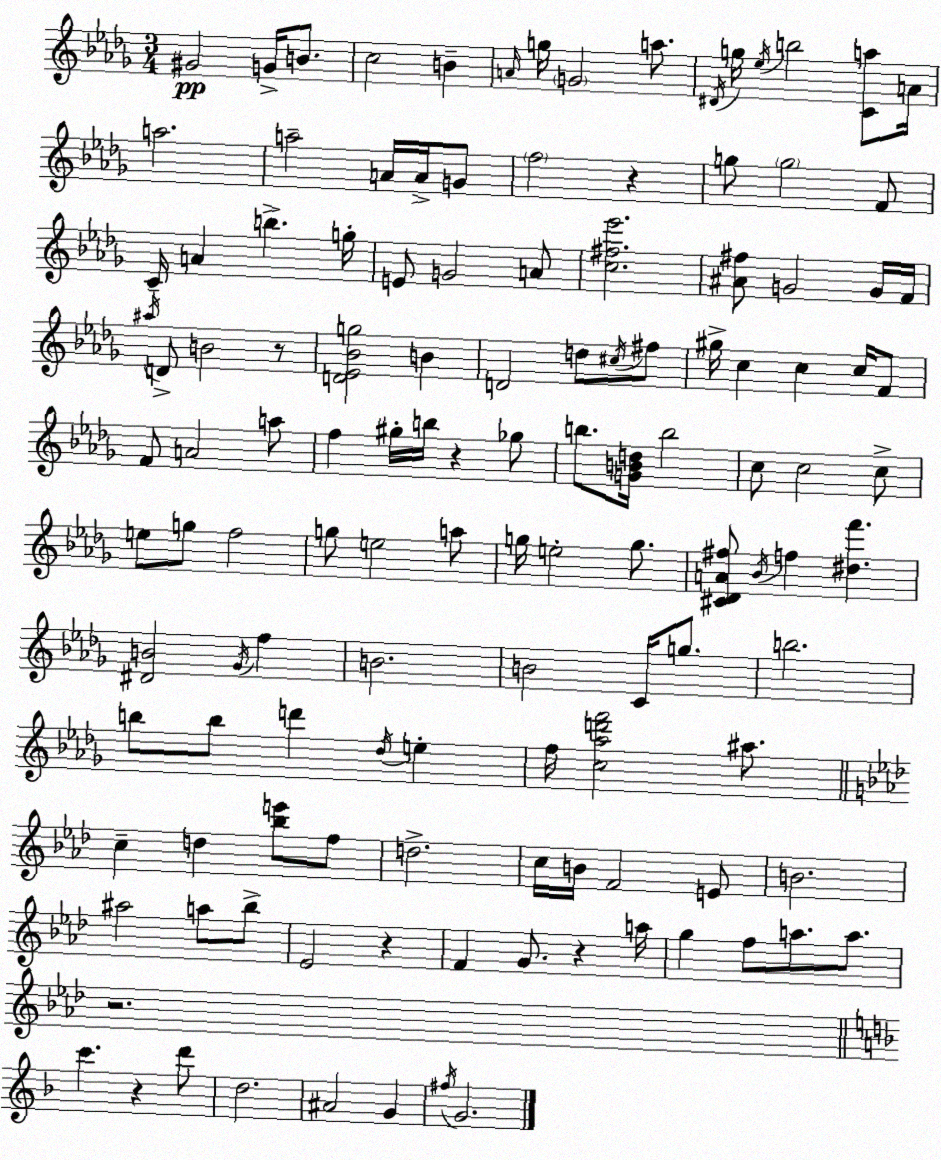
X:1
T:
M:3/4
L:1/8
K:Bbm
!pp!^G4 !accent!=G/2 =B3/2 | c4 !tenuto!=B2 | {=A/2} =g/2 =G4 =a3/2 | {/^D/2} =g/2 {/e/2} =b4 [C=a] =A/2 |
=a6 | !tenuto!=a4 =A/2 !accent!=A/2 =G | f4 z2 | =g =g4 F |
!tenuto!C/2 =A2 !accent!=b3 .=g/2 | =E =G4 =A | [c^fe']6 | [^A^f] =G4 =G/2 =F/2 |
{/^a/2} !accent!=D =B4 z | [=DEB=g]4 =B2 | =D4 =d {/^c/2} ^f | !accent!^g/2 c2 c2 c/2 F |
F =A4 =a | f2 .^g/2 =b/2 z2 _g | =b3/2 [=G=B=d]/2 =b4 | c c4 !accent!c |
=e =g f4 | =g =e4 =a | =g/2 .=e4 =g3/2 | [^CD=A^f] {/B/2} =f2 [^d=f']3 |
[^D=B]4 {/G/2} f2 | =B6 | =B4 C/2 =g3/2 | =b6 |
=b =b =d'2 {/_d/2} .=e2 | f/2 [ca=d'f']4 ^a3/2 ||
K:Fm
!tenuto!c2 =d2 [b=e'] f | !accent!=d6 | c/2 =B/2 F4 =E | =B6 |
^a4 =a !accent!b | E4 z2 | F2 G3/2 z2 =a/2 | g2 f =a3/2 =a3/2 |
z6 ||
K:F
c'3 z2 d' | d6 | ^A4 G2 | {/^f/2} G6 |]